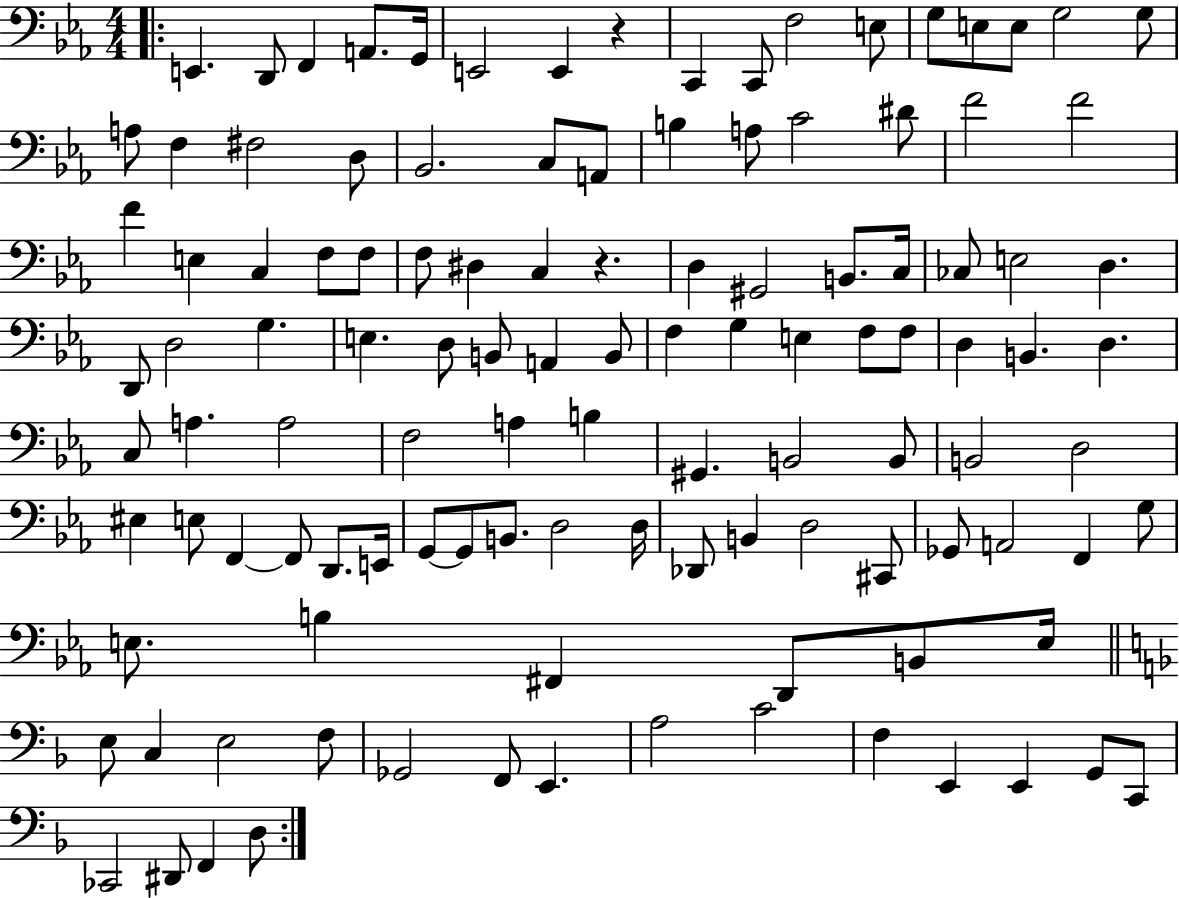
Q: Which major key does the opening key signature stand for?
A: Eb major